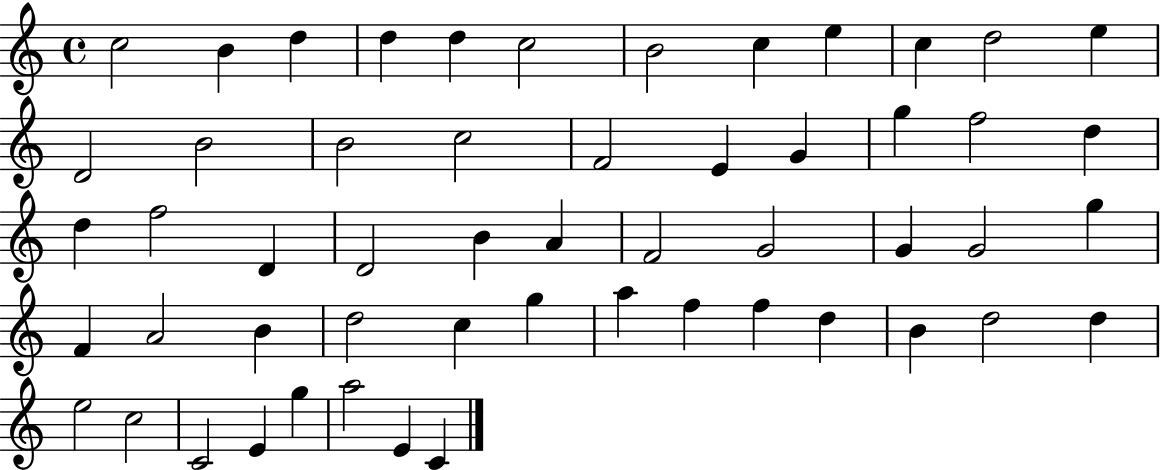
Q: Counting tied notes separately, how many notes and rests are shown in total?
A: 54